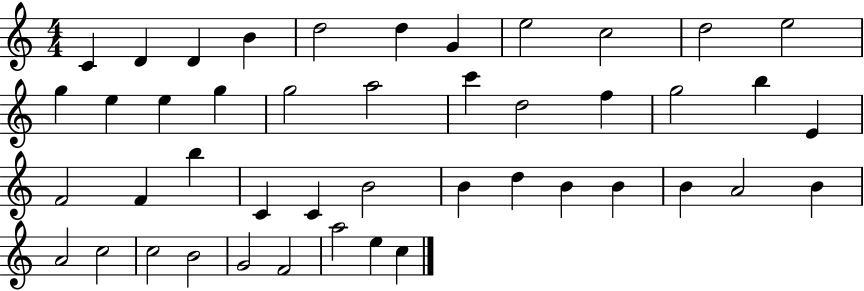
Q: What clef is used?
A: treble